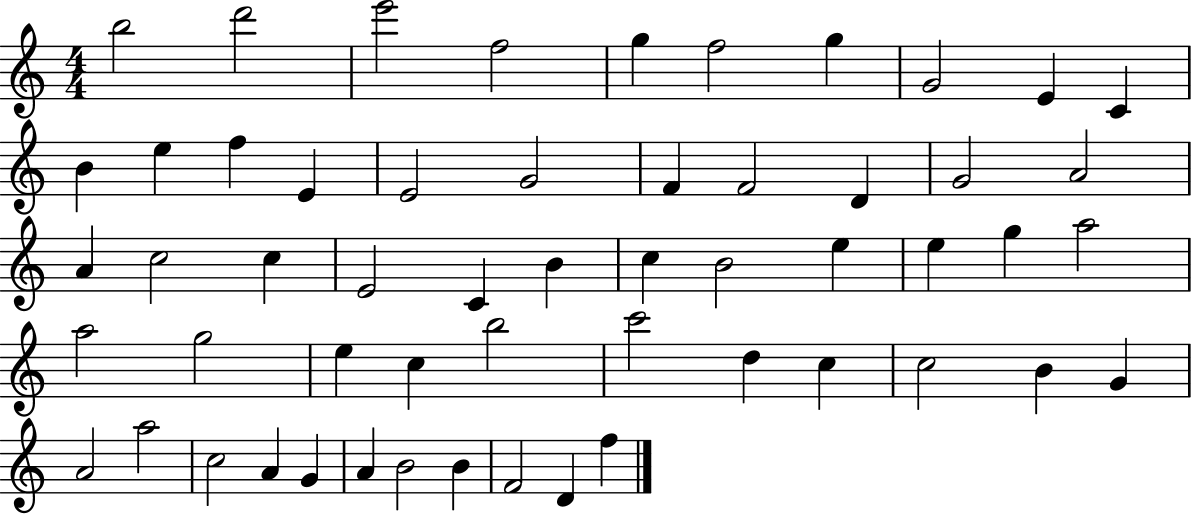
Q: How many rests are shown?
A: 0